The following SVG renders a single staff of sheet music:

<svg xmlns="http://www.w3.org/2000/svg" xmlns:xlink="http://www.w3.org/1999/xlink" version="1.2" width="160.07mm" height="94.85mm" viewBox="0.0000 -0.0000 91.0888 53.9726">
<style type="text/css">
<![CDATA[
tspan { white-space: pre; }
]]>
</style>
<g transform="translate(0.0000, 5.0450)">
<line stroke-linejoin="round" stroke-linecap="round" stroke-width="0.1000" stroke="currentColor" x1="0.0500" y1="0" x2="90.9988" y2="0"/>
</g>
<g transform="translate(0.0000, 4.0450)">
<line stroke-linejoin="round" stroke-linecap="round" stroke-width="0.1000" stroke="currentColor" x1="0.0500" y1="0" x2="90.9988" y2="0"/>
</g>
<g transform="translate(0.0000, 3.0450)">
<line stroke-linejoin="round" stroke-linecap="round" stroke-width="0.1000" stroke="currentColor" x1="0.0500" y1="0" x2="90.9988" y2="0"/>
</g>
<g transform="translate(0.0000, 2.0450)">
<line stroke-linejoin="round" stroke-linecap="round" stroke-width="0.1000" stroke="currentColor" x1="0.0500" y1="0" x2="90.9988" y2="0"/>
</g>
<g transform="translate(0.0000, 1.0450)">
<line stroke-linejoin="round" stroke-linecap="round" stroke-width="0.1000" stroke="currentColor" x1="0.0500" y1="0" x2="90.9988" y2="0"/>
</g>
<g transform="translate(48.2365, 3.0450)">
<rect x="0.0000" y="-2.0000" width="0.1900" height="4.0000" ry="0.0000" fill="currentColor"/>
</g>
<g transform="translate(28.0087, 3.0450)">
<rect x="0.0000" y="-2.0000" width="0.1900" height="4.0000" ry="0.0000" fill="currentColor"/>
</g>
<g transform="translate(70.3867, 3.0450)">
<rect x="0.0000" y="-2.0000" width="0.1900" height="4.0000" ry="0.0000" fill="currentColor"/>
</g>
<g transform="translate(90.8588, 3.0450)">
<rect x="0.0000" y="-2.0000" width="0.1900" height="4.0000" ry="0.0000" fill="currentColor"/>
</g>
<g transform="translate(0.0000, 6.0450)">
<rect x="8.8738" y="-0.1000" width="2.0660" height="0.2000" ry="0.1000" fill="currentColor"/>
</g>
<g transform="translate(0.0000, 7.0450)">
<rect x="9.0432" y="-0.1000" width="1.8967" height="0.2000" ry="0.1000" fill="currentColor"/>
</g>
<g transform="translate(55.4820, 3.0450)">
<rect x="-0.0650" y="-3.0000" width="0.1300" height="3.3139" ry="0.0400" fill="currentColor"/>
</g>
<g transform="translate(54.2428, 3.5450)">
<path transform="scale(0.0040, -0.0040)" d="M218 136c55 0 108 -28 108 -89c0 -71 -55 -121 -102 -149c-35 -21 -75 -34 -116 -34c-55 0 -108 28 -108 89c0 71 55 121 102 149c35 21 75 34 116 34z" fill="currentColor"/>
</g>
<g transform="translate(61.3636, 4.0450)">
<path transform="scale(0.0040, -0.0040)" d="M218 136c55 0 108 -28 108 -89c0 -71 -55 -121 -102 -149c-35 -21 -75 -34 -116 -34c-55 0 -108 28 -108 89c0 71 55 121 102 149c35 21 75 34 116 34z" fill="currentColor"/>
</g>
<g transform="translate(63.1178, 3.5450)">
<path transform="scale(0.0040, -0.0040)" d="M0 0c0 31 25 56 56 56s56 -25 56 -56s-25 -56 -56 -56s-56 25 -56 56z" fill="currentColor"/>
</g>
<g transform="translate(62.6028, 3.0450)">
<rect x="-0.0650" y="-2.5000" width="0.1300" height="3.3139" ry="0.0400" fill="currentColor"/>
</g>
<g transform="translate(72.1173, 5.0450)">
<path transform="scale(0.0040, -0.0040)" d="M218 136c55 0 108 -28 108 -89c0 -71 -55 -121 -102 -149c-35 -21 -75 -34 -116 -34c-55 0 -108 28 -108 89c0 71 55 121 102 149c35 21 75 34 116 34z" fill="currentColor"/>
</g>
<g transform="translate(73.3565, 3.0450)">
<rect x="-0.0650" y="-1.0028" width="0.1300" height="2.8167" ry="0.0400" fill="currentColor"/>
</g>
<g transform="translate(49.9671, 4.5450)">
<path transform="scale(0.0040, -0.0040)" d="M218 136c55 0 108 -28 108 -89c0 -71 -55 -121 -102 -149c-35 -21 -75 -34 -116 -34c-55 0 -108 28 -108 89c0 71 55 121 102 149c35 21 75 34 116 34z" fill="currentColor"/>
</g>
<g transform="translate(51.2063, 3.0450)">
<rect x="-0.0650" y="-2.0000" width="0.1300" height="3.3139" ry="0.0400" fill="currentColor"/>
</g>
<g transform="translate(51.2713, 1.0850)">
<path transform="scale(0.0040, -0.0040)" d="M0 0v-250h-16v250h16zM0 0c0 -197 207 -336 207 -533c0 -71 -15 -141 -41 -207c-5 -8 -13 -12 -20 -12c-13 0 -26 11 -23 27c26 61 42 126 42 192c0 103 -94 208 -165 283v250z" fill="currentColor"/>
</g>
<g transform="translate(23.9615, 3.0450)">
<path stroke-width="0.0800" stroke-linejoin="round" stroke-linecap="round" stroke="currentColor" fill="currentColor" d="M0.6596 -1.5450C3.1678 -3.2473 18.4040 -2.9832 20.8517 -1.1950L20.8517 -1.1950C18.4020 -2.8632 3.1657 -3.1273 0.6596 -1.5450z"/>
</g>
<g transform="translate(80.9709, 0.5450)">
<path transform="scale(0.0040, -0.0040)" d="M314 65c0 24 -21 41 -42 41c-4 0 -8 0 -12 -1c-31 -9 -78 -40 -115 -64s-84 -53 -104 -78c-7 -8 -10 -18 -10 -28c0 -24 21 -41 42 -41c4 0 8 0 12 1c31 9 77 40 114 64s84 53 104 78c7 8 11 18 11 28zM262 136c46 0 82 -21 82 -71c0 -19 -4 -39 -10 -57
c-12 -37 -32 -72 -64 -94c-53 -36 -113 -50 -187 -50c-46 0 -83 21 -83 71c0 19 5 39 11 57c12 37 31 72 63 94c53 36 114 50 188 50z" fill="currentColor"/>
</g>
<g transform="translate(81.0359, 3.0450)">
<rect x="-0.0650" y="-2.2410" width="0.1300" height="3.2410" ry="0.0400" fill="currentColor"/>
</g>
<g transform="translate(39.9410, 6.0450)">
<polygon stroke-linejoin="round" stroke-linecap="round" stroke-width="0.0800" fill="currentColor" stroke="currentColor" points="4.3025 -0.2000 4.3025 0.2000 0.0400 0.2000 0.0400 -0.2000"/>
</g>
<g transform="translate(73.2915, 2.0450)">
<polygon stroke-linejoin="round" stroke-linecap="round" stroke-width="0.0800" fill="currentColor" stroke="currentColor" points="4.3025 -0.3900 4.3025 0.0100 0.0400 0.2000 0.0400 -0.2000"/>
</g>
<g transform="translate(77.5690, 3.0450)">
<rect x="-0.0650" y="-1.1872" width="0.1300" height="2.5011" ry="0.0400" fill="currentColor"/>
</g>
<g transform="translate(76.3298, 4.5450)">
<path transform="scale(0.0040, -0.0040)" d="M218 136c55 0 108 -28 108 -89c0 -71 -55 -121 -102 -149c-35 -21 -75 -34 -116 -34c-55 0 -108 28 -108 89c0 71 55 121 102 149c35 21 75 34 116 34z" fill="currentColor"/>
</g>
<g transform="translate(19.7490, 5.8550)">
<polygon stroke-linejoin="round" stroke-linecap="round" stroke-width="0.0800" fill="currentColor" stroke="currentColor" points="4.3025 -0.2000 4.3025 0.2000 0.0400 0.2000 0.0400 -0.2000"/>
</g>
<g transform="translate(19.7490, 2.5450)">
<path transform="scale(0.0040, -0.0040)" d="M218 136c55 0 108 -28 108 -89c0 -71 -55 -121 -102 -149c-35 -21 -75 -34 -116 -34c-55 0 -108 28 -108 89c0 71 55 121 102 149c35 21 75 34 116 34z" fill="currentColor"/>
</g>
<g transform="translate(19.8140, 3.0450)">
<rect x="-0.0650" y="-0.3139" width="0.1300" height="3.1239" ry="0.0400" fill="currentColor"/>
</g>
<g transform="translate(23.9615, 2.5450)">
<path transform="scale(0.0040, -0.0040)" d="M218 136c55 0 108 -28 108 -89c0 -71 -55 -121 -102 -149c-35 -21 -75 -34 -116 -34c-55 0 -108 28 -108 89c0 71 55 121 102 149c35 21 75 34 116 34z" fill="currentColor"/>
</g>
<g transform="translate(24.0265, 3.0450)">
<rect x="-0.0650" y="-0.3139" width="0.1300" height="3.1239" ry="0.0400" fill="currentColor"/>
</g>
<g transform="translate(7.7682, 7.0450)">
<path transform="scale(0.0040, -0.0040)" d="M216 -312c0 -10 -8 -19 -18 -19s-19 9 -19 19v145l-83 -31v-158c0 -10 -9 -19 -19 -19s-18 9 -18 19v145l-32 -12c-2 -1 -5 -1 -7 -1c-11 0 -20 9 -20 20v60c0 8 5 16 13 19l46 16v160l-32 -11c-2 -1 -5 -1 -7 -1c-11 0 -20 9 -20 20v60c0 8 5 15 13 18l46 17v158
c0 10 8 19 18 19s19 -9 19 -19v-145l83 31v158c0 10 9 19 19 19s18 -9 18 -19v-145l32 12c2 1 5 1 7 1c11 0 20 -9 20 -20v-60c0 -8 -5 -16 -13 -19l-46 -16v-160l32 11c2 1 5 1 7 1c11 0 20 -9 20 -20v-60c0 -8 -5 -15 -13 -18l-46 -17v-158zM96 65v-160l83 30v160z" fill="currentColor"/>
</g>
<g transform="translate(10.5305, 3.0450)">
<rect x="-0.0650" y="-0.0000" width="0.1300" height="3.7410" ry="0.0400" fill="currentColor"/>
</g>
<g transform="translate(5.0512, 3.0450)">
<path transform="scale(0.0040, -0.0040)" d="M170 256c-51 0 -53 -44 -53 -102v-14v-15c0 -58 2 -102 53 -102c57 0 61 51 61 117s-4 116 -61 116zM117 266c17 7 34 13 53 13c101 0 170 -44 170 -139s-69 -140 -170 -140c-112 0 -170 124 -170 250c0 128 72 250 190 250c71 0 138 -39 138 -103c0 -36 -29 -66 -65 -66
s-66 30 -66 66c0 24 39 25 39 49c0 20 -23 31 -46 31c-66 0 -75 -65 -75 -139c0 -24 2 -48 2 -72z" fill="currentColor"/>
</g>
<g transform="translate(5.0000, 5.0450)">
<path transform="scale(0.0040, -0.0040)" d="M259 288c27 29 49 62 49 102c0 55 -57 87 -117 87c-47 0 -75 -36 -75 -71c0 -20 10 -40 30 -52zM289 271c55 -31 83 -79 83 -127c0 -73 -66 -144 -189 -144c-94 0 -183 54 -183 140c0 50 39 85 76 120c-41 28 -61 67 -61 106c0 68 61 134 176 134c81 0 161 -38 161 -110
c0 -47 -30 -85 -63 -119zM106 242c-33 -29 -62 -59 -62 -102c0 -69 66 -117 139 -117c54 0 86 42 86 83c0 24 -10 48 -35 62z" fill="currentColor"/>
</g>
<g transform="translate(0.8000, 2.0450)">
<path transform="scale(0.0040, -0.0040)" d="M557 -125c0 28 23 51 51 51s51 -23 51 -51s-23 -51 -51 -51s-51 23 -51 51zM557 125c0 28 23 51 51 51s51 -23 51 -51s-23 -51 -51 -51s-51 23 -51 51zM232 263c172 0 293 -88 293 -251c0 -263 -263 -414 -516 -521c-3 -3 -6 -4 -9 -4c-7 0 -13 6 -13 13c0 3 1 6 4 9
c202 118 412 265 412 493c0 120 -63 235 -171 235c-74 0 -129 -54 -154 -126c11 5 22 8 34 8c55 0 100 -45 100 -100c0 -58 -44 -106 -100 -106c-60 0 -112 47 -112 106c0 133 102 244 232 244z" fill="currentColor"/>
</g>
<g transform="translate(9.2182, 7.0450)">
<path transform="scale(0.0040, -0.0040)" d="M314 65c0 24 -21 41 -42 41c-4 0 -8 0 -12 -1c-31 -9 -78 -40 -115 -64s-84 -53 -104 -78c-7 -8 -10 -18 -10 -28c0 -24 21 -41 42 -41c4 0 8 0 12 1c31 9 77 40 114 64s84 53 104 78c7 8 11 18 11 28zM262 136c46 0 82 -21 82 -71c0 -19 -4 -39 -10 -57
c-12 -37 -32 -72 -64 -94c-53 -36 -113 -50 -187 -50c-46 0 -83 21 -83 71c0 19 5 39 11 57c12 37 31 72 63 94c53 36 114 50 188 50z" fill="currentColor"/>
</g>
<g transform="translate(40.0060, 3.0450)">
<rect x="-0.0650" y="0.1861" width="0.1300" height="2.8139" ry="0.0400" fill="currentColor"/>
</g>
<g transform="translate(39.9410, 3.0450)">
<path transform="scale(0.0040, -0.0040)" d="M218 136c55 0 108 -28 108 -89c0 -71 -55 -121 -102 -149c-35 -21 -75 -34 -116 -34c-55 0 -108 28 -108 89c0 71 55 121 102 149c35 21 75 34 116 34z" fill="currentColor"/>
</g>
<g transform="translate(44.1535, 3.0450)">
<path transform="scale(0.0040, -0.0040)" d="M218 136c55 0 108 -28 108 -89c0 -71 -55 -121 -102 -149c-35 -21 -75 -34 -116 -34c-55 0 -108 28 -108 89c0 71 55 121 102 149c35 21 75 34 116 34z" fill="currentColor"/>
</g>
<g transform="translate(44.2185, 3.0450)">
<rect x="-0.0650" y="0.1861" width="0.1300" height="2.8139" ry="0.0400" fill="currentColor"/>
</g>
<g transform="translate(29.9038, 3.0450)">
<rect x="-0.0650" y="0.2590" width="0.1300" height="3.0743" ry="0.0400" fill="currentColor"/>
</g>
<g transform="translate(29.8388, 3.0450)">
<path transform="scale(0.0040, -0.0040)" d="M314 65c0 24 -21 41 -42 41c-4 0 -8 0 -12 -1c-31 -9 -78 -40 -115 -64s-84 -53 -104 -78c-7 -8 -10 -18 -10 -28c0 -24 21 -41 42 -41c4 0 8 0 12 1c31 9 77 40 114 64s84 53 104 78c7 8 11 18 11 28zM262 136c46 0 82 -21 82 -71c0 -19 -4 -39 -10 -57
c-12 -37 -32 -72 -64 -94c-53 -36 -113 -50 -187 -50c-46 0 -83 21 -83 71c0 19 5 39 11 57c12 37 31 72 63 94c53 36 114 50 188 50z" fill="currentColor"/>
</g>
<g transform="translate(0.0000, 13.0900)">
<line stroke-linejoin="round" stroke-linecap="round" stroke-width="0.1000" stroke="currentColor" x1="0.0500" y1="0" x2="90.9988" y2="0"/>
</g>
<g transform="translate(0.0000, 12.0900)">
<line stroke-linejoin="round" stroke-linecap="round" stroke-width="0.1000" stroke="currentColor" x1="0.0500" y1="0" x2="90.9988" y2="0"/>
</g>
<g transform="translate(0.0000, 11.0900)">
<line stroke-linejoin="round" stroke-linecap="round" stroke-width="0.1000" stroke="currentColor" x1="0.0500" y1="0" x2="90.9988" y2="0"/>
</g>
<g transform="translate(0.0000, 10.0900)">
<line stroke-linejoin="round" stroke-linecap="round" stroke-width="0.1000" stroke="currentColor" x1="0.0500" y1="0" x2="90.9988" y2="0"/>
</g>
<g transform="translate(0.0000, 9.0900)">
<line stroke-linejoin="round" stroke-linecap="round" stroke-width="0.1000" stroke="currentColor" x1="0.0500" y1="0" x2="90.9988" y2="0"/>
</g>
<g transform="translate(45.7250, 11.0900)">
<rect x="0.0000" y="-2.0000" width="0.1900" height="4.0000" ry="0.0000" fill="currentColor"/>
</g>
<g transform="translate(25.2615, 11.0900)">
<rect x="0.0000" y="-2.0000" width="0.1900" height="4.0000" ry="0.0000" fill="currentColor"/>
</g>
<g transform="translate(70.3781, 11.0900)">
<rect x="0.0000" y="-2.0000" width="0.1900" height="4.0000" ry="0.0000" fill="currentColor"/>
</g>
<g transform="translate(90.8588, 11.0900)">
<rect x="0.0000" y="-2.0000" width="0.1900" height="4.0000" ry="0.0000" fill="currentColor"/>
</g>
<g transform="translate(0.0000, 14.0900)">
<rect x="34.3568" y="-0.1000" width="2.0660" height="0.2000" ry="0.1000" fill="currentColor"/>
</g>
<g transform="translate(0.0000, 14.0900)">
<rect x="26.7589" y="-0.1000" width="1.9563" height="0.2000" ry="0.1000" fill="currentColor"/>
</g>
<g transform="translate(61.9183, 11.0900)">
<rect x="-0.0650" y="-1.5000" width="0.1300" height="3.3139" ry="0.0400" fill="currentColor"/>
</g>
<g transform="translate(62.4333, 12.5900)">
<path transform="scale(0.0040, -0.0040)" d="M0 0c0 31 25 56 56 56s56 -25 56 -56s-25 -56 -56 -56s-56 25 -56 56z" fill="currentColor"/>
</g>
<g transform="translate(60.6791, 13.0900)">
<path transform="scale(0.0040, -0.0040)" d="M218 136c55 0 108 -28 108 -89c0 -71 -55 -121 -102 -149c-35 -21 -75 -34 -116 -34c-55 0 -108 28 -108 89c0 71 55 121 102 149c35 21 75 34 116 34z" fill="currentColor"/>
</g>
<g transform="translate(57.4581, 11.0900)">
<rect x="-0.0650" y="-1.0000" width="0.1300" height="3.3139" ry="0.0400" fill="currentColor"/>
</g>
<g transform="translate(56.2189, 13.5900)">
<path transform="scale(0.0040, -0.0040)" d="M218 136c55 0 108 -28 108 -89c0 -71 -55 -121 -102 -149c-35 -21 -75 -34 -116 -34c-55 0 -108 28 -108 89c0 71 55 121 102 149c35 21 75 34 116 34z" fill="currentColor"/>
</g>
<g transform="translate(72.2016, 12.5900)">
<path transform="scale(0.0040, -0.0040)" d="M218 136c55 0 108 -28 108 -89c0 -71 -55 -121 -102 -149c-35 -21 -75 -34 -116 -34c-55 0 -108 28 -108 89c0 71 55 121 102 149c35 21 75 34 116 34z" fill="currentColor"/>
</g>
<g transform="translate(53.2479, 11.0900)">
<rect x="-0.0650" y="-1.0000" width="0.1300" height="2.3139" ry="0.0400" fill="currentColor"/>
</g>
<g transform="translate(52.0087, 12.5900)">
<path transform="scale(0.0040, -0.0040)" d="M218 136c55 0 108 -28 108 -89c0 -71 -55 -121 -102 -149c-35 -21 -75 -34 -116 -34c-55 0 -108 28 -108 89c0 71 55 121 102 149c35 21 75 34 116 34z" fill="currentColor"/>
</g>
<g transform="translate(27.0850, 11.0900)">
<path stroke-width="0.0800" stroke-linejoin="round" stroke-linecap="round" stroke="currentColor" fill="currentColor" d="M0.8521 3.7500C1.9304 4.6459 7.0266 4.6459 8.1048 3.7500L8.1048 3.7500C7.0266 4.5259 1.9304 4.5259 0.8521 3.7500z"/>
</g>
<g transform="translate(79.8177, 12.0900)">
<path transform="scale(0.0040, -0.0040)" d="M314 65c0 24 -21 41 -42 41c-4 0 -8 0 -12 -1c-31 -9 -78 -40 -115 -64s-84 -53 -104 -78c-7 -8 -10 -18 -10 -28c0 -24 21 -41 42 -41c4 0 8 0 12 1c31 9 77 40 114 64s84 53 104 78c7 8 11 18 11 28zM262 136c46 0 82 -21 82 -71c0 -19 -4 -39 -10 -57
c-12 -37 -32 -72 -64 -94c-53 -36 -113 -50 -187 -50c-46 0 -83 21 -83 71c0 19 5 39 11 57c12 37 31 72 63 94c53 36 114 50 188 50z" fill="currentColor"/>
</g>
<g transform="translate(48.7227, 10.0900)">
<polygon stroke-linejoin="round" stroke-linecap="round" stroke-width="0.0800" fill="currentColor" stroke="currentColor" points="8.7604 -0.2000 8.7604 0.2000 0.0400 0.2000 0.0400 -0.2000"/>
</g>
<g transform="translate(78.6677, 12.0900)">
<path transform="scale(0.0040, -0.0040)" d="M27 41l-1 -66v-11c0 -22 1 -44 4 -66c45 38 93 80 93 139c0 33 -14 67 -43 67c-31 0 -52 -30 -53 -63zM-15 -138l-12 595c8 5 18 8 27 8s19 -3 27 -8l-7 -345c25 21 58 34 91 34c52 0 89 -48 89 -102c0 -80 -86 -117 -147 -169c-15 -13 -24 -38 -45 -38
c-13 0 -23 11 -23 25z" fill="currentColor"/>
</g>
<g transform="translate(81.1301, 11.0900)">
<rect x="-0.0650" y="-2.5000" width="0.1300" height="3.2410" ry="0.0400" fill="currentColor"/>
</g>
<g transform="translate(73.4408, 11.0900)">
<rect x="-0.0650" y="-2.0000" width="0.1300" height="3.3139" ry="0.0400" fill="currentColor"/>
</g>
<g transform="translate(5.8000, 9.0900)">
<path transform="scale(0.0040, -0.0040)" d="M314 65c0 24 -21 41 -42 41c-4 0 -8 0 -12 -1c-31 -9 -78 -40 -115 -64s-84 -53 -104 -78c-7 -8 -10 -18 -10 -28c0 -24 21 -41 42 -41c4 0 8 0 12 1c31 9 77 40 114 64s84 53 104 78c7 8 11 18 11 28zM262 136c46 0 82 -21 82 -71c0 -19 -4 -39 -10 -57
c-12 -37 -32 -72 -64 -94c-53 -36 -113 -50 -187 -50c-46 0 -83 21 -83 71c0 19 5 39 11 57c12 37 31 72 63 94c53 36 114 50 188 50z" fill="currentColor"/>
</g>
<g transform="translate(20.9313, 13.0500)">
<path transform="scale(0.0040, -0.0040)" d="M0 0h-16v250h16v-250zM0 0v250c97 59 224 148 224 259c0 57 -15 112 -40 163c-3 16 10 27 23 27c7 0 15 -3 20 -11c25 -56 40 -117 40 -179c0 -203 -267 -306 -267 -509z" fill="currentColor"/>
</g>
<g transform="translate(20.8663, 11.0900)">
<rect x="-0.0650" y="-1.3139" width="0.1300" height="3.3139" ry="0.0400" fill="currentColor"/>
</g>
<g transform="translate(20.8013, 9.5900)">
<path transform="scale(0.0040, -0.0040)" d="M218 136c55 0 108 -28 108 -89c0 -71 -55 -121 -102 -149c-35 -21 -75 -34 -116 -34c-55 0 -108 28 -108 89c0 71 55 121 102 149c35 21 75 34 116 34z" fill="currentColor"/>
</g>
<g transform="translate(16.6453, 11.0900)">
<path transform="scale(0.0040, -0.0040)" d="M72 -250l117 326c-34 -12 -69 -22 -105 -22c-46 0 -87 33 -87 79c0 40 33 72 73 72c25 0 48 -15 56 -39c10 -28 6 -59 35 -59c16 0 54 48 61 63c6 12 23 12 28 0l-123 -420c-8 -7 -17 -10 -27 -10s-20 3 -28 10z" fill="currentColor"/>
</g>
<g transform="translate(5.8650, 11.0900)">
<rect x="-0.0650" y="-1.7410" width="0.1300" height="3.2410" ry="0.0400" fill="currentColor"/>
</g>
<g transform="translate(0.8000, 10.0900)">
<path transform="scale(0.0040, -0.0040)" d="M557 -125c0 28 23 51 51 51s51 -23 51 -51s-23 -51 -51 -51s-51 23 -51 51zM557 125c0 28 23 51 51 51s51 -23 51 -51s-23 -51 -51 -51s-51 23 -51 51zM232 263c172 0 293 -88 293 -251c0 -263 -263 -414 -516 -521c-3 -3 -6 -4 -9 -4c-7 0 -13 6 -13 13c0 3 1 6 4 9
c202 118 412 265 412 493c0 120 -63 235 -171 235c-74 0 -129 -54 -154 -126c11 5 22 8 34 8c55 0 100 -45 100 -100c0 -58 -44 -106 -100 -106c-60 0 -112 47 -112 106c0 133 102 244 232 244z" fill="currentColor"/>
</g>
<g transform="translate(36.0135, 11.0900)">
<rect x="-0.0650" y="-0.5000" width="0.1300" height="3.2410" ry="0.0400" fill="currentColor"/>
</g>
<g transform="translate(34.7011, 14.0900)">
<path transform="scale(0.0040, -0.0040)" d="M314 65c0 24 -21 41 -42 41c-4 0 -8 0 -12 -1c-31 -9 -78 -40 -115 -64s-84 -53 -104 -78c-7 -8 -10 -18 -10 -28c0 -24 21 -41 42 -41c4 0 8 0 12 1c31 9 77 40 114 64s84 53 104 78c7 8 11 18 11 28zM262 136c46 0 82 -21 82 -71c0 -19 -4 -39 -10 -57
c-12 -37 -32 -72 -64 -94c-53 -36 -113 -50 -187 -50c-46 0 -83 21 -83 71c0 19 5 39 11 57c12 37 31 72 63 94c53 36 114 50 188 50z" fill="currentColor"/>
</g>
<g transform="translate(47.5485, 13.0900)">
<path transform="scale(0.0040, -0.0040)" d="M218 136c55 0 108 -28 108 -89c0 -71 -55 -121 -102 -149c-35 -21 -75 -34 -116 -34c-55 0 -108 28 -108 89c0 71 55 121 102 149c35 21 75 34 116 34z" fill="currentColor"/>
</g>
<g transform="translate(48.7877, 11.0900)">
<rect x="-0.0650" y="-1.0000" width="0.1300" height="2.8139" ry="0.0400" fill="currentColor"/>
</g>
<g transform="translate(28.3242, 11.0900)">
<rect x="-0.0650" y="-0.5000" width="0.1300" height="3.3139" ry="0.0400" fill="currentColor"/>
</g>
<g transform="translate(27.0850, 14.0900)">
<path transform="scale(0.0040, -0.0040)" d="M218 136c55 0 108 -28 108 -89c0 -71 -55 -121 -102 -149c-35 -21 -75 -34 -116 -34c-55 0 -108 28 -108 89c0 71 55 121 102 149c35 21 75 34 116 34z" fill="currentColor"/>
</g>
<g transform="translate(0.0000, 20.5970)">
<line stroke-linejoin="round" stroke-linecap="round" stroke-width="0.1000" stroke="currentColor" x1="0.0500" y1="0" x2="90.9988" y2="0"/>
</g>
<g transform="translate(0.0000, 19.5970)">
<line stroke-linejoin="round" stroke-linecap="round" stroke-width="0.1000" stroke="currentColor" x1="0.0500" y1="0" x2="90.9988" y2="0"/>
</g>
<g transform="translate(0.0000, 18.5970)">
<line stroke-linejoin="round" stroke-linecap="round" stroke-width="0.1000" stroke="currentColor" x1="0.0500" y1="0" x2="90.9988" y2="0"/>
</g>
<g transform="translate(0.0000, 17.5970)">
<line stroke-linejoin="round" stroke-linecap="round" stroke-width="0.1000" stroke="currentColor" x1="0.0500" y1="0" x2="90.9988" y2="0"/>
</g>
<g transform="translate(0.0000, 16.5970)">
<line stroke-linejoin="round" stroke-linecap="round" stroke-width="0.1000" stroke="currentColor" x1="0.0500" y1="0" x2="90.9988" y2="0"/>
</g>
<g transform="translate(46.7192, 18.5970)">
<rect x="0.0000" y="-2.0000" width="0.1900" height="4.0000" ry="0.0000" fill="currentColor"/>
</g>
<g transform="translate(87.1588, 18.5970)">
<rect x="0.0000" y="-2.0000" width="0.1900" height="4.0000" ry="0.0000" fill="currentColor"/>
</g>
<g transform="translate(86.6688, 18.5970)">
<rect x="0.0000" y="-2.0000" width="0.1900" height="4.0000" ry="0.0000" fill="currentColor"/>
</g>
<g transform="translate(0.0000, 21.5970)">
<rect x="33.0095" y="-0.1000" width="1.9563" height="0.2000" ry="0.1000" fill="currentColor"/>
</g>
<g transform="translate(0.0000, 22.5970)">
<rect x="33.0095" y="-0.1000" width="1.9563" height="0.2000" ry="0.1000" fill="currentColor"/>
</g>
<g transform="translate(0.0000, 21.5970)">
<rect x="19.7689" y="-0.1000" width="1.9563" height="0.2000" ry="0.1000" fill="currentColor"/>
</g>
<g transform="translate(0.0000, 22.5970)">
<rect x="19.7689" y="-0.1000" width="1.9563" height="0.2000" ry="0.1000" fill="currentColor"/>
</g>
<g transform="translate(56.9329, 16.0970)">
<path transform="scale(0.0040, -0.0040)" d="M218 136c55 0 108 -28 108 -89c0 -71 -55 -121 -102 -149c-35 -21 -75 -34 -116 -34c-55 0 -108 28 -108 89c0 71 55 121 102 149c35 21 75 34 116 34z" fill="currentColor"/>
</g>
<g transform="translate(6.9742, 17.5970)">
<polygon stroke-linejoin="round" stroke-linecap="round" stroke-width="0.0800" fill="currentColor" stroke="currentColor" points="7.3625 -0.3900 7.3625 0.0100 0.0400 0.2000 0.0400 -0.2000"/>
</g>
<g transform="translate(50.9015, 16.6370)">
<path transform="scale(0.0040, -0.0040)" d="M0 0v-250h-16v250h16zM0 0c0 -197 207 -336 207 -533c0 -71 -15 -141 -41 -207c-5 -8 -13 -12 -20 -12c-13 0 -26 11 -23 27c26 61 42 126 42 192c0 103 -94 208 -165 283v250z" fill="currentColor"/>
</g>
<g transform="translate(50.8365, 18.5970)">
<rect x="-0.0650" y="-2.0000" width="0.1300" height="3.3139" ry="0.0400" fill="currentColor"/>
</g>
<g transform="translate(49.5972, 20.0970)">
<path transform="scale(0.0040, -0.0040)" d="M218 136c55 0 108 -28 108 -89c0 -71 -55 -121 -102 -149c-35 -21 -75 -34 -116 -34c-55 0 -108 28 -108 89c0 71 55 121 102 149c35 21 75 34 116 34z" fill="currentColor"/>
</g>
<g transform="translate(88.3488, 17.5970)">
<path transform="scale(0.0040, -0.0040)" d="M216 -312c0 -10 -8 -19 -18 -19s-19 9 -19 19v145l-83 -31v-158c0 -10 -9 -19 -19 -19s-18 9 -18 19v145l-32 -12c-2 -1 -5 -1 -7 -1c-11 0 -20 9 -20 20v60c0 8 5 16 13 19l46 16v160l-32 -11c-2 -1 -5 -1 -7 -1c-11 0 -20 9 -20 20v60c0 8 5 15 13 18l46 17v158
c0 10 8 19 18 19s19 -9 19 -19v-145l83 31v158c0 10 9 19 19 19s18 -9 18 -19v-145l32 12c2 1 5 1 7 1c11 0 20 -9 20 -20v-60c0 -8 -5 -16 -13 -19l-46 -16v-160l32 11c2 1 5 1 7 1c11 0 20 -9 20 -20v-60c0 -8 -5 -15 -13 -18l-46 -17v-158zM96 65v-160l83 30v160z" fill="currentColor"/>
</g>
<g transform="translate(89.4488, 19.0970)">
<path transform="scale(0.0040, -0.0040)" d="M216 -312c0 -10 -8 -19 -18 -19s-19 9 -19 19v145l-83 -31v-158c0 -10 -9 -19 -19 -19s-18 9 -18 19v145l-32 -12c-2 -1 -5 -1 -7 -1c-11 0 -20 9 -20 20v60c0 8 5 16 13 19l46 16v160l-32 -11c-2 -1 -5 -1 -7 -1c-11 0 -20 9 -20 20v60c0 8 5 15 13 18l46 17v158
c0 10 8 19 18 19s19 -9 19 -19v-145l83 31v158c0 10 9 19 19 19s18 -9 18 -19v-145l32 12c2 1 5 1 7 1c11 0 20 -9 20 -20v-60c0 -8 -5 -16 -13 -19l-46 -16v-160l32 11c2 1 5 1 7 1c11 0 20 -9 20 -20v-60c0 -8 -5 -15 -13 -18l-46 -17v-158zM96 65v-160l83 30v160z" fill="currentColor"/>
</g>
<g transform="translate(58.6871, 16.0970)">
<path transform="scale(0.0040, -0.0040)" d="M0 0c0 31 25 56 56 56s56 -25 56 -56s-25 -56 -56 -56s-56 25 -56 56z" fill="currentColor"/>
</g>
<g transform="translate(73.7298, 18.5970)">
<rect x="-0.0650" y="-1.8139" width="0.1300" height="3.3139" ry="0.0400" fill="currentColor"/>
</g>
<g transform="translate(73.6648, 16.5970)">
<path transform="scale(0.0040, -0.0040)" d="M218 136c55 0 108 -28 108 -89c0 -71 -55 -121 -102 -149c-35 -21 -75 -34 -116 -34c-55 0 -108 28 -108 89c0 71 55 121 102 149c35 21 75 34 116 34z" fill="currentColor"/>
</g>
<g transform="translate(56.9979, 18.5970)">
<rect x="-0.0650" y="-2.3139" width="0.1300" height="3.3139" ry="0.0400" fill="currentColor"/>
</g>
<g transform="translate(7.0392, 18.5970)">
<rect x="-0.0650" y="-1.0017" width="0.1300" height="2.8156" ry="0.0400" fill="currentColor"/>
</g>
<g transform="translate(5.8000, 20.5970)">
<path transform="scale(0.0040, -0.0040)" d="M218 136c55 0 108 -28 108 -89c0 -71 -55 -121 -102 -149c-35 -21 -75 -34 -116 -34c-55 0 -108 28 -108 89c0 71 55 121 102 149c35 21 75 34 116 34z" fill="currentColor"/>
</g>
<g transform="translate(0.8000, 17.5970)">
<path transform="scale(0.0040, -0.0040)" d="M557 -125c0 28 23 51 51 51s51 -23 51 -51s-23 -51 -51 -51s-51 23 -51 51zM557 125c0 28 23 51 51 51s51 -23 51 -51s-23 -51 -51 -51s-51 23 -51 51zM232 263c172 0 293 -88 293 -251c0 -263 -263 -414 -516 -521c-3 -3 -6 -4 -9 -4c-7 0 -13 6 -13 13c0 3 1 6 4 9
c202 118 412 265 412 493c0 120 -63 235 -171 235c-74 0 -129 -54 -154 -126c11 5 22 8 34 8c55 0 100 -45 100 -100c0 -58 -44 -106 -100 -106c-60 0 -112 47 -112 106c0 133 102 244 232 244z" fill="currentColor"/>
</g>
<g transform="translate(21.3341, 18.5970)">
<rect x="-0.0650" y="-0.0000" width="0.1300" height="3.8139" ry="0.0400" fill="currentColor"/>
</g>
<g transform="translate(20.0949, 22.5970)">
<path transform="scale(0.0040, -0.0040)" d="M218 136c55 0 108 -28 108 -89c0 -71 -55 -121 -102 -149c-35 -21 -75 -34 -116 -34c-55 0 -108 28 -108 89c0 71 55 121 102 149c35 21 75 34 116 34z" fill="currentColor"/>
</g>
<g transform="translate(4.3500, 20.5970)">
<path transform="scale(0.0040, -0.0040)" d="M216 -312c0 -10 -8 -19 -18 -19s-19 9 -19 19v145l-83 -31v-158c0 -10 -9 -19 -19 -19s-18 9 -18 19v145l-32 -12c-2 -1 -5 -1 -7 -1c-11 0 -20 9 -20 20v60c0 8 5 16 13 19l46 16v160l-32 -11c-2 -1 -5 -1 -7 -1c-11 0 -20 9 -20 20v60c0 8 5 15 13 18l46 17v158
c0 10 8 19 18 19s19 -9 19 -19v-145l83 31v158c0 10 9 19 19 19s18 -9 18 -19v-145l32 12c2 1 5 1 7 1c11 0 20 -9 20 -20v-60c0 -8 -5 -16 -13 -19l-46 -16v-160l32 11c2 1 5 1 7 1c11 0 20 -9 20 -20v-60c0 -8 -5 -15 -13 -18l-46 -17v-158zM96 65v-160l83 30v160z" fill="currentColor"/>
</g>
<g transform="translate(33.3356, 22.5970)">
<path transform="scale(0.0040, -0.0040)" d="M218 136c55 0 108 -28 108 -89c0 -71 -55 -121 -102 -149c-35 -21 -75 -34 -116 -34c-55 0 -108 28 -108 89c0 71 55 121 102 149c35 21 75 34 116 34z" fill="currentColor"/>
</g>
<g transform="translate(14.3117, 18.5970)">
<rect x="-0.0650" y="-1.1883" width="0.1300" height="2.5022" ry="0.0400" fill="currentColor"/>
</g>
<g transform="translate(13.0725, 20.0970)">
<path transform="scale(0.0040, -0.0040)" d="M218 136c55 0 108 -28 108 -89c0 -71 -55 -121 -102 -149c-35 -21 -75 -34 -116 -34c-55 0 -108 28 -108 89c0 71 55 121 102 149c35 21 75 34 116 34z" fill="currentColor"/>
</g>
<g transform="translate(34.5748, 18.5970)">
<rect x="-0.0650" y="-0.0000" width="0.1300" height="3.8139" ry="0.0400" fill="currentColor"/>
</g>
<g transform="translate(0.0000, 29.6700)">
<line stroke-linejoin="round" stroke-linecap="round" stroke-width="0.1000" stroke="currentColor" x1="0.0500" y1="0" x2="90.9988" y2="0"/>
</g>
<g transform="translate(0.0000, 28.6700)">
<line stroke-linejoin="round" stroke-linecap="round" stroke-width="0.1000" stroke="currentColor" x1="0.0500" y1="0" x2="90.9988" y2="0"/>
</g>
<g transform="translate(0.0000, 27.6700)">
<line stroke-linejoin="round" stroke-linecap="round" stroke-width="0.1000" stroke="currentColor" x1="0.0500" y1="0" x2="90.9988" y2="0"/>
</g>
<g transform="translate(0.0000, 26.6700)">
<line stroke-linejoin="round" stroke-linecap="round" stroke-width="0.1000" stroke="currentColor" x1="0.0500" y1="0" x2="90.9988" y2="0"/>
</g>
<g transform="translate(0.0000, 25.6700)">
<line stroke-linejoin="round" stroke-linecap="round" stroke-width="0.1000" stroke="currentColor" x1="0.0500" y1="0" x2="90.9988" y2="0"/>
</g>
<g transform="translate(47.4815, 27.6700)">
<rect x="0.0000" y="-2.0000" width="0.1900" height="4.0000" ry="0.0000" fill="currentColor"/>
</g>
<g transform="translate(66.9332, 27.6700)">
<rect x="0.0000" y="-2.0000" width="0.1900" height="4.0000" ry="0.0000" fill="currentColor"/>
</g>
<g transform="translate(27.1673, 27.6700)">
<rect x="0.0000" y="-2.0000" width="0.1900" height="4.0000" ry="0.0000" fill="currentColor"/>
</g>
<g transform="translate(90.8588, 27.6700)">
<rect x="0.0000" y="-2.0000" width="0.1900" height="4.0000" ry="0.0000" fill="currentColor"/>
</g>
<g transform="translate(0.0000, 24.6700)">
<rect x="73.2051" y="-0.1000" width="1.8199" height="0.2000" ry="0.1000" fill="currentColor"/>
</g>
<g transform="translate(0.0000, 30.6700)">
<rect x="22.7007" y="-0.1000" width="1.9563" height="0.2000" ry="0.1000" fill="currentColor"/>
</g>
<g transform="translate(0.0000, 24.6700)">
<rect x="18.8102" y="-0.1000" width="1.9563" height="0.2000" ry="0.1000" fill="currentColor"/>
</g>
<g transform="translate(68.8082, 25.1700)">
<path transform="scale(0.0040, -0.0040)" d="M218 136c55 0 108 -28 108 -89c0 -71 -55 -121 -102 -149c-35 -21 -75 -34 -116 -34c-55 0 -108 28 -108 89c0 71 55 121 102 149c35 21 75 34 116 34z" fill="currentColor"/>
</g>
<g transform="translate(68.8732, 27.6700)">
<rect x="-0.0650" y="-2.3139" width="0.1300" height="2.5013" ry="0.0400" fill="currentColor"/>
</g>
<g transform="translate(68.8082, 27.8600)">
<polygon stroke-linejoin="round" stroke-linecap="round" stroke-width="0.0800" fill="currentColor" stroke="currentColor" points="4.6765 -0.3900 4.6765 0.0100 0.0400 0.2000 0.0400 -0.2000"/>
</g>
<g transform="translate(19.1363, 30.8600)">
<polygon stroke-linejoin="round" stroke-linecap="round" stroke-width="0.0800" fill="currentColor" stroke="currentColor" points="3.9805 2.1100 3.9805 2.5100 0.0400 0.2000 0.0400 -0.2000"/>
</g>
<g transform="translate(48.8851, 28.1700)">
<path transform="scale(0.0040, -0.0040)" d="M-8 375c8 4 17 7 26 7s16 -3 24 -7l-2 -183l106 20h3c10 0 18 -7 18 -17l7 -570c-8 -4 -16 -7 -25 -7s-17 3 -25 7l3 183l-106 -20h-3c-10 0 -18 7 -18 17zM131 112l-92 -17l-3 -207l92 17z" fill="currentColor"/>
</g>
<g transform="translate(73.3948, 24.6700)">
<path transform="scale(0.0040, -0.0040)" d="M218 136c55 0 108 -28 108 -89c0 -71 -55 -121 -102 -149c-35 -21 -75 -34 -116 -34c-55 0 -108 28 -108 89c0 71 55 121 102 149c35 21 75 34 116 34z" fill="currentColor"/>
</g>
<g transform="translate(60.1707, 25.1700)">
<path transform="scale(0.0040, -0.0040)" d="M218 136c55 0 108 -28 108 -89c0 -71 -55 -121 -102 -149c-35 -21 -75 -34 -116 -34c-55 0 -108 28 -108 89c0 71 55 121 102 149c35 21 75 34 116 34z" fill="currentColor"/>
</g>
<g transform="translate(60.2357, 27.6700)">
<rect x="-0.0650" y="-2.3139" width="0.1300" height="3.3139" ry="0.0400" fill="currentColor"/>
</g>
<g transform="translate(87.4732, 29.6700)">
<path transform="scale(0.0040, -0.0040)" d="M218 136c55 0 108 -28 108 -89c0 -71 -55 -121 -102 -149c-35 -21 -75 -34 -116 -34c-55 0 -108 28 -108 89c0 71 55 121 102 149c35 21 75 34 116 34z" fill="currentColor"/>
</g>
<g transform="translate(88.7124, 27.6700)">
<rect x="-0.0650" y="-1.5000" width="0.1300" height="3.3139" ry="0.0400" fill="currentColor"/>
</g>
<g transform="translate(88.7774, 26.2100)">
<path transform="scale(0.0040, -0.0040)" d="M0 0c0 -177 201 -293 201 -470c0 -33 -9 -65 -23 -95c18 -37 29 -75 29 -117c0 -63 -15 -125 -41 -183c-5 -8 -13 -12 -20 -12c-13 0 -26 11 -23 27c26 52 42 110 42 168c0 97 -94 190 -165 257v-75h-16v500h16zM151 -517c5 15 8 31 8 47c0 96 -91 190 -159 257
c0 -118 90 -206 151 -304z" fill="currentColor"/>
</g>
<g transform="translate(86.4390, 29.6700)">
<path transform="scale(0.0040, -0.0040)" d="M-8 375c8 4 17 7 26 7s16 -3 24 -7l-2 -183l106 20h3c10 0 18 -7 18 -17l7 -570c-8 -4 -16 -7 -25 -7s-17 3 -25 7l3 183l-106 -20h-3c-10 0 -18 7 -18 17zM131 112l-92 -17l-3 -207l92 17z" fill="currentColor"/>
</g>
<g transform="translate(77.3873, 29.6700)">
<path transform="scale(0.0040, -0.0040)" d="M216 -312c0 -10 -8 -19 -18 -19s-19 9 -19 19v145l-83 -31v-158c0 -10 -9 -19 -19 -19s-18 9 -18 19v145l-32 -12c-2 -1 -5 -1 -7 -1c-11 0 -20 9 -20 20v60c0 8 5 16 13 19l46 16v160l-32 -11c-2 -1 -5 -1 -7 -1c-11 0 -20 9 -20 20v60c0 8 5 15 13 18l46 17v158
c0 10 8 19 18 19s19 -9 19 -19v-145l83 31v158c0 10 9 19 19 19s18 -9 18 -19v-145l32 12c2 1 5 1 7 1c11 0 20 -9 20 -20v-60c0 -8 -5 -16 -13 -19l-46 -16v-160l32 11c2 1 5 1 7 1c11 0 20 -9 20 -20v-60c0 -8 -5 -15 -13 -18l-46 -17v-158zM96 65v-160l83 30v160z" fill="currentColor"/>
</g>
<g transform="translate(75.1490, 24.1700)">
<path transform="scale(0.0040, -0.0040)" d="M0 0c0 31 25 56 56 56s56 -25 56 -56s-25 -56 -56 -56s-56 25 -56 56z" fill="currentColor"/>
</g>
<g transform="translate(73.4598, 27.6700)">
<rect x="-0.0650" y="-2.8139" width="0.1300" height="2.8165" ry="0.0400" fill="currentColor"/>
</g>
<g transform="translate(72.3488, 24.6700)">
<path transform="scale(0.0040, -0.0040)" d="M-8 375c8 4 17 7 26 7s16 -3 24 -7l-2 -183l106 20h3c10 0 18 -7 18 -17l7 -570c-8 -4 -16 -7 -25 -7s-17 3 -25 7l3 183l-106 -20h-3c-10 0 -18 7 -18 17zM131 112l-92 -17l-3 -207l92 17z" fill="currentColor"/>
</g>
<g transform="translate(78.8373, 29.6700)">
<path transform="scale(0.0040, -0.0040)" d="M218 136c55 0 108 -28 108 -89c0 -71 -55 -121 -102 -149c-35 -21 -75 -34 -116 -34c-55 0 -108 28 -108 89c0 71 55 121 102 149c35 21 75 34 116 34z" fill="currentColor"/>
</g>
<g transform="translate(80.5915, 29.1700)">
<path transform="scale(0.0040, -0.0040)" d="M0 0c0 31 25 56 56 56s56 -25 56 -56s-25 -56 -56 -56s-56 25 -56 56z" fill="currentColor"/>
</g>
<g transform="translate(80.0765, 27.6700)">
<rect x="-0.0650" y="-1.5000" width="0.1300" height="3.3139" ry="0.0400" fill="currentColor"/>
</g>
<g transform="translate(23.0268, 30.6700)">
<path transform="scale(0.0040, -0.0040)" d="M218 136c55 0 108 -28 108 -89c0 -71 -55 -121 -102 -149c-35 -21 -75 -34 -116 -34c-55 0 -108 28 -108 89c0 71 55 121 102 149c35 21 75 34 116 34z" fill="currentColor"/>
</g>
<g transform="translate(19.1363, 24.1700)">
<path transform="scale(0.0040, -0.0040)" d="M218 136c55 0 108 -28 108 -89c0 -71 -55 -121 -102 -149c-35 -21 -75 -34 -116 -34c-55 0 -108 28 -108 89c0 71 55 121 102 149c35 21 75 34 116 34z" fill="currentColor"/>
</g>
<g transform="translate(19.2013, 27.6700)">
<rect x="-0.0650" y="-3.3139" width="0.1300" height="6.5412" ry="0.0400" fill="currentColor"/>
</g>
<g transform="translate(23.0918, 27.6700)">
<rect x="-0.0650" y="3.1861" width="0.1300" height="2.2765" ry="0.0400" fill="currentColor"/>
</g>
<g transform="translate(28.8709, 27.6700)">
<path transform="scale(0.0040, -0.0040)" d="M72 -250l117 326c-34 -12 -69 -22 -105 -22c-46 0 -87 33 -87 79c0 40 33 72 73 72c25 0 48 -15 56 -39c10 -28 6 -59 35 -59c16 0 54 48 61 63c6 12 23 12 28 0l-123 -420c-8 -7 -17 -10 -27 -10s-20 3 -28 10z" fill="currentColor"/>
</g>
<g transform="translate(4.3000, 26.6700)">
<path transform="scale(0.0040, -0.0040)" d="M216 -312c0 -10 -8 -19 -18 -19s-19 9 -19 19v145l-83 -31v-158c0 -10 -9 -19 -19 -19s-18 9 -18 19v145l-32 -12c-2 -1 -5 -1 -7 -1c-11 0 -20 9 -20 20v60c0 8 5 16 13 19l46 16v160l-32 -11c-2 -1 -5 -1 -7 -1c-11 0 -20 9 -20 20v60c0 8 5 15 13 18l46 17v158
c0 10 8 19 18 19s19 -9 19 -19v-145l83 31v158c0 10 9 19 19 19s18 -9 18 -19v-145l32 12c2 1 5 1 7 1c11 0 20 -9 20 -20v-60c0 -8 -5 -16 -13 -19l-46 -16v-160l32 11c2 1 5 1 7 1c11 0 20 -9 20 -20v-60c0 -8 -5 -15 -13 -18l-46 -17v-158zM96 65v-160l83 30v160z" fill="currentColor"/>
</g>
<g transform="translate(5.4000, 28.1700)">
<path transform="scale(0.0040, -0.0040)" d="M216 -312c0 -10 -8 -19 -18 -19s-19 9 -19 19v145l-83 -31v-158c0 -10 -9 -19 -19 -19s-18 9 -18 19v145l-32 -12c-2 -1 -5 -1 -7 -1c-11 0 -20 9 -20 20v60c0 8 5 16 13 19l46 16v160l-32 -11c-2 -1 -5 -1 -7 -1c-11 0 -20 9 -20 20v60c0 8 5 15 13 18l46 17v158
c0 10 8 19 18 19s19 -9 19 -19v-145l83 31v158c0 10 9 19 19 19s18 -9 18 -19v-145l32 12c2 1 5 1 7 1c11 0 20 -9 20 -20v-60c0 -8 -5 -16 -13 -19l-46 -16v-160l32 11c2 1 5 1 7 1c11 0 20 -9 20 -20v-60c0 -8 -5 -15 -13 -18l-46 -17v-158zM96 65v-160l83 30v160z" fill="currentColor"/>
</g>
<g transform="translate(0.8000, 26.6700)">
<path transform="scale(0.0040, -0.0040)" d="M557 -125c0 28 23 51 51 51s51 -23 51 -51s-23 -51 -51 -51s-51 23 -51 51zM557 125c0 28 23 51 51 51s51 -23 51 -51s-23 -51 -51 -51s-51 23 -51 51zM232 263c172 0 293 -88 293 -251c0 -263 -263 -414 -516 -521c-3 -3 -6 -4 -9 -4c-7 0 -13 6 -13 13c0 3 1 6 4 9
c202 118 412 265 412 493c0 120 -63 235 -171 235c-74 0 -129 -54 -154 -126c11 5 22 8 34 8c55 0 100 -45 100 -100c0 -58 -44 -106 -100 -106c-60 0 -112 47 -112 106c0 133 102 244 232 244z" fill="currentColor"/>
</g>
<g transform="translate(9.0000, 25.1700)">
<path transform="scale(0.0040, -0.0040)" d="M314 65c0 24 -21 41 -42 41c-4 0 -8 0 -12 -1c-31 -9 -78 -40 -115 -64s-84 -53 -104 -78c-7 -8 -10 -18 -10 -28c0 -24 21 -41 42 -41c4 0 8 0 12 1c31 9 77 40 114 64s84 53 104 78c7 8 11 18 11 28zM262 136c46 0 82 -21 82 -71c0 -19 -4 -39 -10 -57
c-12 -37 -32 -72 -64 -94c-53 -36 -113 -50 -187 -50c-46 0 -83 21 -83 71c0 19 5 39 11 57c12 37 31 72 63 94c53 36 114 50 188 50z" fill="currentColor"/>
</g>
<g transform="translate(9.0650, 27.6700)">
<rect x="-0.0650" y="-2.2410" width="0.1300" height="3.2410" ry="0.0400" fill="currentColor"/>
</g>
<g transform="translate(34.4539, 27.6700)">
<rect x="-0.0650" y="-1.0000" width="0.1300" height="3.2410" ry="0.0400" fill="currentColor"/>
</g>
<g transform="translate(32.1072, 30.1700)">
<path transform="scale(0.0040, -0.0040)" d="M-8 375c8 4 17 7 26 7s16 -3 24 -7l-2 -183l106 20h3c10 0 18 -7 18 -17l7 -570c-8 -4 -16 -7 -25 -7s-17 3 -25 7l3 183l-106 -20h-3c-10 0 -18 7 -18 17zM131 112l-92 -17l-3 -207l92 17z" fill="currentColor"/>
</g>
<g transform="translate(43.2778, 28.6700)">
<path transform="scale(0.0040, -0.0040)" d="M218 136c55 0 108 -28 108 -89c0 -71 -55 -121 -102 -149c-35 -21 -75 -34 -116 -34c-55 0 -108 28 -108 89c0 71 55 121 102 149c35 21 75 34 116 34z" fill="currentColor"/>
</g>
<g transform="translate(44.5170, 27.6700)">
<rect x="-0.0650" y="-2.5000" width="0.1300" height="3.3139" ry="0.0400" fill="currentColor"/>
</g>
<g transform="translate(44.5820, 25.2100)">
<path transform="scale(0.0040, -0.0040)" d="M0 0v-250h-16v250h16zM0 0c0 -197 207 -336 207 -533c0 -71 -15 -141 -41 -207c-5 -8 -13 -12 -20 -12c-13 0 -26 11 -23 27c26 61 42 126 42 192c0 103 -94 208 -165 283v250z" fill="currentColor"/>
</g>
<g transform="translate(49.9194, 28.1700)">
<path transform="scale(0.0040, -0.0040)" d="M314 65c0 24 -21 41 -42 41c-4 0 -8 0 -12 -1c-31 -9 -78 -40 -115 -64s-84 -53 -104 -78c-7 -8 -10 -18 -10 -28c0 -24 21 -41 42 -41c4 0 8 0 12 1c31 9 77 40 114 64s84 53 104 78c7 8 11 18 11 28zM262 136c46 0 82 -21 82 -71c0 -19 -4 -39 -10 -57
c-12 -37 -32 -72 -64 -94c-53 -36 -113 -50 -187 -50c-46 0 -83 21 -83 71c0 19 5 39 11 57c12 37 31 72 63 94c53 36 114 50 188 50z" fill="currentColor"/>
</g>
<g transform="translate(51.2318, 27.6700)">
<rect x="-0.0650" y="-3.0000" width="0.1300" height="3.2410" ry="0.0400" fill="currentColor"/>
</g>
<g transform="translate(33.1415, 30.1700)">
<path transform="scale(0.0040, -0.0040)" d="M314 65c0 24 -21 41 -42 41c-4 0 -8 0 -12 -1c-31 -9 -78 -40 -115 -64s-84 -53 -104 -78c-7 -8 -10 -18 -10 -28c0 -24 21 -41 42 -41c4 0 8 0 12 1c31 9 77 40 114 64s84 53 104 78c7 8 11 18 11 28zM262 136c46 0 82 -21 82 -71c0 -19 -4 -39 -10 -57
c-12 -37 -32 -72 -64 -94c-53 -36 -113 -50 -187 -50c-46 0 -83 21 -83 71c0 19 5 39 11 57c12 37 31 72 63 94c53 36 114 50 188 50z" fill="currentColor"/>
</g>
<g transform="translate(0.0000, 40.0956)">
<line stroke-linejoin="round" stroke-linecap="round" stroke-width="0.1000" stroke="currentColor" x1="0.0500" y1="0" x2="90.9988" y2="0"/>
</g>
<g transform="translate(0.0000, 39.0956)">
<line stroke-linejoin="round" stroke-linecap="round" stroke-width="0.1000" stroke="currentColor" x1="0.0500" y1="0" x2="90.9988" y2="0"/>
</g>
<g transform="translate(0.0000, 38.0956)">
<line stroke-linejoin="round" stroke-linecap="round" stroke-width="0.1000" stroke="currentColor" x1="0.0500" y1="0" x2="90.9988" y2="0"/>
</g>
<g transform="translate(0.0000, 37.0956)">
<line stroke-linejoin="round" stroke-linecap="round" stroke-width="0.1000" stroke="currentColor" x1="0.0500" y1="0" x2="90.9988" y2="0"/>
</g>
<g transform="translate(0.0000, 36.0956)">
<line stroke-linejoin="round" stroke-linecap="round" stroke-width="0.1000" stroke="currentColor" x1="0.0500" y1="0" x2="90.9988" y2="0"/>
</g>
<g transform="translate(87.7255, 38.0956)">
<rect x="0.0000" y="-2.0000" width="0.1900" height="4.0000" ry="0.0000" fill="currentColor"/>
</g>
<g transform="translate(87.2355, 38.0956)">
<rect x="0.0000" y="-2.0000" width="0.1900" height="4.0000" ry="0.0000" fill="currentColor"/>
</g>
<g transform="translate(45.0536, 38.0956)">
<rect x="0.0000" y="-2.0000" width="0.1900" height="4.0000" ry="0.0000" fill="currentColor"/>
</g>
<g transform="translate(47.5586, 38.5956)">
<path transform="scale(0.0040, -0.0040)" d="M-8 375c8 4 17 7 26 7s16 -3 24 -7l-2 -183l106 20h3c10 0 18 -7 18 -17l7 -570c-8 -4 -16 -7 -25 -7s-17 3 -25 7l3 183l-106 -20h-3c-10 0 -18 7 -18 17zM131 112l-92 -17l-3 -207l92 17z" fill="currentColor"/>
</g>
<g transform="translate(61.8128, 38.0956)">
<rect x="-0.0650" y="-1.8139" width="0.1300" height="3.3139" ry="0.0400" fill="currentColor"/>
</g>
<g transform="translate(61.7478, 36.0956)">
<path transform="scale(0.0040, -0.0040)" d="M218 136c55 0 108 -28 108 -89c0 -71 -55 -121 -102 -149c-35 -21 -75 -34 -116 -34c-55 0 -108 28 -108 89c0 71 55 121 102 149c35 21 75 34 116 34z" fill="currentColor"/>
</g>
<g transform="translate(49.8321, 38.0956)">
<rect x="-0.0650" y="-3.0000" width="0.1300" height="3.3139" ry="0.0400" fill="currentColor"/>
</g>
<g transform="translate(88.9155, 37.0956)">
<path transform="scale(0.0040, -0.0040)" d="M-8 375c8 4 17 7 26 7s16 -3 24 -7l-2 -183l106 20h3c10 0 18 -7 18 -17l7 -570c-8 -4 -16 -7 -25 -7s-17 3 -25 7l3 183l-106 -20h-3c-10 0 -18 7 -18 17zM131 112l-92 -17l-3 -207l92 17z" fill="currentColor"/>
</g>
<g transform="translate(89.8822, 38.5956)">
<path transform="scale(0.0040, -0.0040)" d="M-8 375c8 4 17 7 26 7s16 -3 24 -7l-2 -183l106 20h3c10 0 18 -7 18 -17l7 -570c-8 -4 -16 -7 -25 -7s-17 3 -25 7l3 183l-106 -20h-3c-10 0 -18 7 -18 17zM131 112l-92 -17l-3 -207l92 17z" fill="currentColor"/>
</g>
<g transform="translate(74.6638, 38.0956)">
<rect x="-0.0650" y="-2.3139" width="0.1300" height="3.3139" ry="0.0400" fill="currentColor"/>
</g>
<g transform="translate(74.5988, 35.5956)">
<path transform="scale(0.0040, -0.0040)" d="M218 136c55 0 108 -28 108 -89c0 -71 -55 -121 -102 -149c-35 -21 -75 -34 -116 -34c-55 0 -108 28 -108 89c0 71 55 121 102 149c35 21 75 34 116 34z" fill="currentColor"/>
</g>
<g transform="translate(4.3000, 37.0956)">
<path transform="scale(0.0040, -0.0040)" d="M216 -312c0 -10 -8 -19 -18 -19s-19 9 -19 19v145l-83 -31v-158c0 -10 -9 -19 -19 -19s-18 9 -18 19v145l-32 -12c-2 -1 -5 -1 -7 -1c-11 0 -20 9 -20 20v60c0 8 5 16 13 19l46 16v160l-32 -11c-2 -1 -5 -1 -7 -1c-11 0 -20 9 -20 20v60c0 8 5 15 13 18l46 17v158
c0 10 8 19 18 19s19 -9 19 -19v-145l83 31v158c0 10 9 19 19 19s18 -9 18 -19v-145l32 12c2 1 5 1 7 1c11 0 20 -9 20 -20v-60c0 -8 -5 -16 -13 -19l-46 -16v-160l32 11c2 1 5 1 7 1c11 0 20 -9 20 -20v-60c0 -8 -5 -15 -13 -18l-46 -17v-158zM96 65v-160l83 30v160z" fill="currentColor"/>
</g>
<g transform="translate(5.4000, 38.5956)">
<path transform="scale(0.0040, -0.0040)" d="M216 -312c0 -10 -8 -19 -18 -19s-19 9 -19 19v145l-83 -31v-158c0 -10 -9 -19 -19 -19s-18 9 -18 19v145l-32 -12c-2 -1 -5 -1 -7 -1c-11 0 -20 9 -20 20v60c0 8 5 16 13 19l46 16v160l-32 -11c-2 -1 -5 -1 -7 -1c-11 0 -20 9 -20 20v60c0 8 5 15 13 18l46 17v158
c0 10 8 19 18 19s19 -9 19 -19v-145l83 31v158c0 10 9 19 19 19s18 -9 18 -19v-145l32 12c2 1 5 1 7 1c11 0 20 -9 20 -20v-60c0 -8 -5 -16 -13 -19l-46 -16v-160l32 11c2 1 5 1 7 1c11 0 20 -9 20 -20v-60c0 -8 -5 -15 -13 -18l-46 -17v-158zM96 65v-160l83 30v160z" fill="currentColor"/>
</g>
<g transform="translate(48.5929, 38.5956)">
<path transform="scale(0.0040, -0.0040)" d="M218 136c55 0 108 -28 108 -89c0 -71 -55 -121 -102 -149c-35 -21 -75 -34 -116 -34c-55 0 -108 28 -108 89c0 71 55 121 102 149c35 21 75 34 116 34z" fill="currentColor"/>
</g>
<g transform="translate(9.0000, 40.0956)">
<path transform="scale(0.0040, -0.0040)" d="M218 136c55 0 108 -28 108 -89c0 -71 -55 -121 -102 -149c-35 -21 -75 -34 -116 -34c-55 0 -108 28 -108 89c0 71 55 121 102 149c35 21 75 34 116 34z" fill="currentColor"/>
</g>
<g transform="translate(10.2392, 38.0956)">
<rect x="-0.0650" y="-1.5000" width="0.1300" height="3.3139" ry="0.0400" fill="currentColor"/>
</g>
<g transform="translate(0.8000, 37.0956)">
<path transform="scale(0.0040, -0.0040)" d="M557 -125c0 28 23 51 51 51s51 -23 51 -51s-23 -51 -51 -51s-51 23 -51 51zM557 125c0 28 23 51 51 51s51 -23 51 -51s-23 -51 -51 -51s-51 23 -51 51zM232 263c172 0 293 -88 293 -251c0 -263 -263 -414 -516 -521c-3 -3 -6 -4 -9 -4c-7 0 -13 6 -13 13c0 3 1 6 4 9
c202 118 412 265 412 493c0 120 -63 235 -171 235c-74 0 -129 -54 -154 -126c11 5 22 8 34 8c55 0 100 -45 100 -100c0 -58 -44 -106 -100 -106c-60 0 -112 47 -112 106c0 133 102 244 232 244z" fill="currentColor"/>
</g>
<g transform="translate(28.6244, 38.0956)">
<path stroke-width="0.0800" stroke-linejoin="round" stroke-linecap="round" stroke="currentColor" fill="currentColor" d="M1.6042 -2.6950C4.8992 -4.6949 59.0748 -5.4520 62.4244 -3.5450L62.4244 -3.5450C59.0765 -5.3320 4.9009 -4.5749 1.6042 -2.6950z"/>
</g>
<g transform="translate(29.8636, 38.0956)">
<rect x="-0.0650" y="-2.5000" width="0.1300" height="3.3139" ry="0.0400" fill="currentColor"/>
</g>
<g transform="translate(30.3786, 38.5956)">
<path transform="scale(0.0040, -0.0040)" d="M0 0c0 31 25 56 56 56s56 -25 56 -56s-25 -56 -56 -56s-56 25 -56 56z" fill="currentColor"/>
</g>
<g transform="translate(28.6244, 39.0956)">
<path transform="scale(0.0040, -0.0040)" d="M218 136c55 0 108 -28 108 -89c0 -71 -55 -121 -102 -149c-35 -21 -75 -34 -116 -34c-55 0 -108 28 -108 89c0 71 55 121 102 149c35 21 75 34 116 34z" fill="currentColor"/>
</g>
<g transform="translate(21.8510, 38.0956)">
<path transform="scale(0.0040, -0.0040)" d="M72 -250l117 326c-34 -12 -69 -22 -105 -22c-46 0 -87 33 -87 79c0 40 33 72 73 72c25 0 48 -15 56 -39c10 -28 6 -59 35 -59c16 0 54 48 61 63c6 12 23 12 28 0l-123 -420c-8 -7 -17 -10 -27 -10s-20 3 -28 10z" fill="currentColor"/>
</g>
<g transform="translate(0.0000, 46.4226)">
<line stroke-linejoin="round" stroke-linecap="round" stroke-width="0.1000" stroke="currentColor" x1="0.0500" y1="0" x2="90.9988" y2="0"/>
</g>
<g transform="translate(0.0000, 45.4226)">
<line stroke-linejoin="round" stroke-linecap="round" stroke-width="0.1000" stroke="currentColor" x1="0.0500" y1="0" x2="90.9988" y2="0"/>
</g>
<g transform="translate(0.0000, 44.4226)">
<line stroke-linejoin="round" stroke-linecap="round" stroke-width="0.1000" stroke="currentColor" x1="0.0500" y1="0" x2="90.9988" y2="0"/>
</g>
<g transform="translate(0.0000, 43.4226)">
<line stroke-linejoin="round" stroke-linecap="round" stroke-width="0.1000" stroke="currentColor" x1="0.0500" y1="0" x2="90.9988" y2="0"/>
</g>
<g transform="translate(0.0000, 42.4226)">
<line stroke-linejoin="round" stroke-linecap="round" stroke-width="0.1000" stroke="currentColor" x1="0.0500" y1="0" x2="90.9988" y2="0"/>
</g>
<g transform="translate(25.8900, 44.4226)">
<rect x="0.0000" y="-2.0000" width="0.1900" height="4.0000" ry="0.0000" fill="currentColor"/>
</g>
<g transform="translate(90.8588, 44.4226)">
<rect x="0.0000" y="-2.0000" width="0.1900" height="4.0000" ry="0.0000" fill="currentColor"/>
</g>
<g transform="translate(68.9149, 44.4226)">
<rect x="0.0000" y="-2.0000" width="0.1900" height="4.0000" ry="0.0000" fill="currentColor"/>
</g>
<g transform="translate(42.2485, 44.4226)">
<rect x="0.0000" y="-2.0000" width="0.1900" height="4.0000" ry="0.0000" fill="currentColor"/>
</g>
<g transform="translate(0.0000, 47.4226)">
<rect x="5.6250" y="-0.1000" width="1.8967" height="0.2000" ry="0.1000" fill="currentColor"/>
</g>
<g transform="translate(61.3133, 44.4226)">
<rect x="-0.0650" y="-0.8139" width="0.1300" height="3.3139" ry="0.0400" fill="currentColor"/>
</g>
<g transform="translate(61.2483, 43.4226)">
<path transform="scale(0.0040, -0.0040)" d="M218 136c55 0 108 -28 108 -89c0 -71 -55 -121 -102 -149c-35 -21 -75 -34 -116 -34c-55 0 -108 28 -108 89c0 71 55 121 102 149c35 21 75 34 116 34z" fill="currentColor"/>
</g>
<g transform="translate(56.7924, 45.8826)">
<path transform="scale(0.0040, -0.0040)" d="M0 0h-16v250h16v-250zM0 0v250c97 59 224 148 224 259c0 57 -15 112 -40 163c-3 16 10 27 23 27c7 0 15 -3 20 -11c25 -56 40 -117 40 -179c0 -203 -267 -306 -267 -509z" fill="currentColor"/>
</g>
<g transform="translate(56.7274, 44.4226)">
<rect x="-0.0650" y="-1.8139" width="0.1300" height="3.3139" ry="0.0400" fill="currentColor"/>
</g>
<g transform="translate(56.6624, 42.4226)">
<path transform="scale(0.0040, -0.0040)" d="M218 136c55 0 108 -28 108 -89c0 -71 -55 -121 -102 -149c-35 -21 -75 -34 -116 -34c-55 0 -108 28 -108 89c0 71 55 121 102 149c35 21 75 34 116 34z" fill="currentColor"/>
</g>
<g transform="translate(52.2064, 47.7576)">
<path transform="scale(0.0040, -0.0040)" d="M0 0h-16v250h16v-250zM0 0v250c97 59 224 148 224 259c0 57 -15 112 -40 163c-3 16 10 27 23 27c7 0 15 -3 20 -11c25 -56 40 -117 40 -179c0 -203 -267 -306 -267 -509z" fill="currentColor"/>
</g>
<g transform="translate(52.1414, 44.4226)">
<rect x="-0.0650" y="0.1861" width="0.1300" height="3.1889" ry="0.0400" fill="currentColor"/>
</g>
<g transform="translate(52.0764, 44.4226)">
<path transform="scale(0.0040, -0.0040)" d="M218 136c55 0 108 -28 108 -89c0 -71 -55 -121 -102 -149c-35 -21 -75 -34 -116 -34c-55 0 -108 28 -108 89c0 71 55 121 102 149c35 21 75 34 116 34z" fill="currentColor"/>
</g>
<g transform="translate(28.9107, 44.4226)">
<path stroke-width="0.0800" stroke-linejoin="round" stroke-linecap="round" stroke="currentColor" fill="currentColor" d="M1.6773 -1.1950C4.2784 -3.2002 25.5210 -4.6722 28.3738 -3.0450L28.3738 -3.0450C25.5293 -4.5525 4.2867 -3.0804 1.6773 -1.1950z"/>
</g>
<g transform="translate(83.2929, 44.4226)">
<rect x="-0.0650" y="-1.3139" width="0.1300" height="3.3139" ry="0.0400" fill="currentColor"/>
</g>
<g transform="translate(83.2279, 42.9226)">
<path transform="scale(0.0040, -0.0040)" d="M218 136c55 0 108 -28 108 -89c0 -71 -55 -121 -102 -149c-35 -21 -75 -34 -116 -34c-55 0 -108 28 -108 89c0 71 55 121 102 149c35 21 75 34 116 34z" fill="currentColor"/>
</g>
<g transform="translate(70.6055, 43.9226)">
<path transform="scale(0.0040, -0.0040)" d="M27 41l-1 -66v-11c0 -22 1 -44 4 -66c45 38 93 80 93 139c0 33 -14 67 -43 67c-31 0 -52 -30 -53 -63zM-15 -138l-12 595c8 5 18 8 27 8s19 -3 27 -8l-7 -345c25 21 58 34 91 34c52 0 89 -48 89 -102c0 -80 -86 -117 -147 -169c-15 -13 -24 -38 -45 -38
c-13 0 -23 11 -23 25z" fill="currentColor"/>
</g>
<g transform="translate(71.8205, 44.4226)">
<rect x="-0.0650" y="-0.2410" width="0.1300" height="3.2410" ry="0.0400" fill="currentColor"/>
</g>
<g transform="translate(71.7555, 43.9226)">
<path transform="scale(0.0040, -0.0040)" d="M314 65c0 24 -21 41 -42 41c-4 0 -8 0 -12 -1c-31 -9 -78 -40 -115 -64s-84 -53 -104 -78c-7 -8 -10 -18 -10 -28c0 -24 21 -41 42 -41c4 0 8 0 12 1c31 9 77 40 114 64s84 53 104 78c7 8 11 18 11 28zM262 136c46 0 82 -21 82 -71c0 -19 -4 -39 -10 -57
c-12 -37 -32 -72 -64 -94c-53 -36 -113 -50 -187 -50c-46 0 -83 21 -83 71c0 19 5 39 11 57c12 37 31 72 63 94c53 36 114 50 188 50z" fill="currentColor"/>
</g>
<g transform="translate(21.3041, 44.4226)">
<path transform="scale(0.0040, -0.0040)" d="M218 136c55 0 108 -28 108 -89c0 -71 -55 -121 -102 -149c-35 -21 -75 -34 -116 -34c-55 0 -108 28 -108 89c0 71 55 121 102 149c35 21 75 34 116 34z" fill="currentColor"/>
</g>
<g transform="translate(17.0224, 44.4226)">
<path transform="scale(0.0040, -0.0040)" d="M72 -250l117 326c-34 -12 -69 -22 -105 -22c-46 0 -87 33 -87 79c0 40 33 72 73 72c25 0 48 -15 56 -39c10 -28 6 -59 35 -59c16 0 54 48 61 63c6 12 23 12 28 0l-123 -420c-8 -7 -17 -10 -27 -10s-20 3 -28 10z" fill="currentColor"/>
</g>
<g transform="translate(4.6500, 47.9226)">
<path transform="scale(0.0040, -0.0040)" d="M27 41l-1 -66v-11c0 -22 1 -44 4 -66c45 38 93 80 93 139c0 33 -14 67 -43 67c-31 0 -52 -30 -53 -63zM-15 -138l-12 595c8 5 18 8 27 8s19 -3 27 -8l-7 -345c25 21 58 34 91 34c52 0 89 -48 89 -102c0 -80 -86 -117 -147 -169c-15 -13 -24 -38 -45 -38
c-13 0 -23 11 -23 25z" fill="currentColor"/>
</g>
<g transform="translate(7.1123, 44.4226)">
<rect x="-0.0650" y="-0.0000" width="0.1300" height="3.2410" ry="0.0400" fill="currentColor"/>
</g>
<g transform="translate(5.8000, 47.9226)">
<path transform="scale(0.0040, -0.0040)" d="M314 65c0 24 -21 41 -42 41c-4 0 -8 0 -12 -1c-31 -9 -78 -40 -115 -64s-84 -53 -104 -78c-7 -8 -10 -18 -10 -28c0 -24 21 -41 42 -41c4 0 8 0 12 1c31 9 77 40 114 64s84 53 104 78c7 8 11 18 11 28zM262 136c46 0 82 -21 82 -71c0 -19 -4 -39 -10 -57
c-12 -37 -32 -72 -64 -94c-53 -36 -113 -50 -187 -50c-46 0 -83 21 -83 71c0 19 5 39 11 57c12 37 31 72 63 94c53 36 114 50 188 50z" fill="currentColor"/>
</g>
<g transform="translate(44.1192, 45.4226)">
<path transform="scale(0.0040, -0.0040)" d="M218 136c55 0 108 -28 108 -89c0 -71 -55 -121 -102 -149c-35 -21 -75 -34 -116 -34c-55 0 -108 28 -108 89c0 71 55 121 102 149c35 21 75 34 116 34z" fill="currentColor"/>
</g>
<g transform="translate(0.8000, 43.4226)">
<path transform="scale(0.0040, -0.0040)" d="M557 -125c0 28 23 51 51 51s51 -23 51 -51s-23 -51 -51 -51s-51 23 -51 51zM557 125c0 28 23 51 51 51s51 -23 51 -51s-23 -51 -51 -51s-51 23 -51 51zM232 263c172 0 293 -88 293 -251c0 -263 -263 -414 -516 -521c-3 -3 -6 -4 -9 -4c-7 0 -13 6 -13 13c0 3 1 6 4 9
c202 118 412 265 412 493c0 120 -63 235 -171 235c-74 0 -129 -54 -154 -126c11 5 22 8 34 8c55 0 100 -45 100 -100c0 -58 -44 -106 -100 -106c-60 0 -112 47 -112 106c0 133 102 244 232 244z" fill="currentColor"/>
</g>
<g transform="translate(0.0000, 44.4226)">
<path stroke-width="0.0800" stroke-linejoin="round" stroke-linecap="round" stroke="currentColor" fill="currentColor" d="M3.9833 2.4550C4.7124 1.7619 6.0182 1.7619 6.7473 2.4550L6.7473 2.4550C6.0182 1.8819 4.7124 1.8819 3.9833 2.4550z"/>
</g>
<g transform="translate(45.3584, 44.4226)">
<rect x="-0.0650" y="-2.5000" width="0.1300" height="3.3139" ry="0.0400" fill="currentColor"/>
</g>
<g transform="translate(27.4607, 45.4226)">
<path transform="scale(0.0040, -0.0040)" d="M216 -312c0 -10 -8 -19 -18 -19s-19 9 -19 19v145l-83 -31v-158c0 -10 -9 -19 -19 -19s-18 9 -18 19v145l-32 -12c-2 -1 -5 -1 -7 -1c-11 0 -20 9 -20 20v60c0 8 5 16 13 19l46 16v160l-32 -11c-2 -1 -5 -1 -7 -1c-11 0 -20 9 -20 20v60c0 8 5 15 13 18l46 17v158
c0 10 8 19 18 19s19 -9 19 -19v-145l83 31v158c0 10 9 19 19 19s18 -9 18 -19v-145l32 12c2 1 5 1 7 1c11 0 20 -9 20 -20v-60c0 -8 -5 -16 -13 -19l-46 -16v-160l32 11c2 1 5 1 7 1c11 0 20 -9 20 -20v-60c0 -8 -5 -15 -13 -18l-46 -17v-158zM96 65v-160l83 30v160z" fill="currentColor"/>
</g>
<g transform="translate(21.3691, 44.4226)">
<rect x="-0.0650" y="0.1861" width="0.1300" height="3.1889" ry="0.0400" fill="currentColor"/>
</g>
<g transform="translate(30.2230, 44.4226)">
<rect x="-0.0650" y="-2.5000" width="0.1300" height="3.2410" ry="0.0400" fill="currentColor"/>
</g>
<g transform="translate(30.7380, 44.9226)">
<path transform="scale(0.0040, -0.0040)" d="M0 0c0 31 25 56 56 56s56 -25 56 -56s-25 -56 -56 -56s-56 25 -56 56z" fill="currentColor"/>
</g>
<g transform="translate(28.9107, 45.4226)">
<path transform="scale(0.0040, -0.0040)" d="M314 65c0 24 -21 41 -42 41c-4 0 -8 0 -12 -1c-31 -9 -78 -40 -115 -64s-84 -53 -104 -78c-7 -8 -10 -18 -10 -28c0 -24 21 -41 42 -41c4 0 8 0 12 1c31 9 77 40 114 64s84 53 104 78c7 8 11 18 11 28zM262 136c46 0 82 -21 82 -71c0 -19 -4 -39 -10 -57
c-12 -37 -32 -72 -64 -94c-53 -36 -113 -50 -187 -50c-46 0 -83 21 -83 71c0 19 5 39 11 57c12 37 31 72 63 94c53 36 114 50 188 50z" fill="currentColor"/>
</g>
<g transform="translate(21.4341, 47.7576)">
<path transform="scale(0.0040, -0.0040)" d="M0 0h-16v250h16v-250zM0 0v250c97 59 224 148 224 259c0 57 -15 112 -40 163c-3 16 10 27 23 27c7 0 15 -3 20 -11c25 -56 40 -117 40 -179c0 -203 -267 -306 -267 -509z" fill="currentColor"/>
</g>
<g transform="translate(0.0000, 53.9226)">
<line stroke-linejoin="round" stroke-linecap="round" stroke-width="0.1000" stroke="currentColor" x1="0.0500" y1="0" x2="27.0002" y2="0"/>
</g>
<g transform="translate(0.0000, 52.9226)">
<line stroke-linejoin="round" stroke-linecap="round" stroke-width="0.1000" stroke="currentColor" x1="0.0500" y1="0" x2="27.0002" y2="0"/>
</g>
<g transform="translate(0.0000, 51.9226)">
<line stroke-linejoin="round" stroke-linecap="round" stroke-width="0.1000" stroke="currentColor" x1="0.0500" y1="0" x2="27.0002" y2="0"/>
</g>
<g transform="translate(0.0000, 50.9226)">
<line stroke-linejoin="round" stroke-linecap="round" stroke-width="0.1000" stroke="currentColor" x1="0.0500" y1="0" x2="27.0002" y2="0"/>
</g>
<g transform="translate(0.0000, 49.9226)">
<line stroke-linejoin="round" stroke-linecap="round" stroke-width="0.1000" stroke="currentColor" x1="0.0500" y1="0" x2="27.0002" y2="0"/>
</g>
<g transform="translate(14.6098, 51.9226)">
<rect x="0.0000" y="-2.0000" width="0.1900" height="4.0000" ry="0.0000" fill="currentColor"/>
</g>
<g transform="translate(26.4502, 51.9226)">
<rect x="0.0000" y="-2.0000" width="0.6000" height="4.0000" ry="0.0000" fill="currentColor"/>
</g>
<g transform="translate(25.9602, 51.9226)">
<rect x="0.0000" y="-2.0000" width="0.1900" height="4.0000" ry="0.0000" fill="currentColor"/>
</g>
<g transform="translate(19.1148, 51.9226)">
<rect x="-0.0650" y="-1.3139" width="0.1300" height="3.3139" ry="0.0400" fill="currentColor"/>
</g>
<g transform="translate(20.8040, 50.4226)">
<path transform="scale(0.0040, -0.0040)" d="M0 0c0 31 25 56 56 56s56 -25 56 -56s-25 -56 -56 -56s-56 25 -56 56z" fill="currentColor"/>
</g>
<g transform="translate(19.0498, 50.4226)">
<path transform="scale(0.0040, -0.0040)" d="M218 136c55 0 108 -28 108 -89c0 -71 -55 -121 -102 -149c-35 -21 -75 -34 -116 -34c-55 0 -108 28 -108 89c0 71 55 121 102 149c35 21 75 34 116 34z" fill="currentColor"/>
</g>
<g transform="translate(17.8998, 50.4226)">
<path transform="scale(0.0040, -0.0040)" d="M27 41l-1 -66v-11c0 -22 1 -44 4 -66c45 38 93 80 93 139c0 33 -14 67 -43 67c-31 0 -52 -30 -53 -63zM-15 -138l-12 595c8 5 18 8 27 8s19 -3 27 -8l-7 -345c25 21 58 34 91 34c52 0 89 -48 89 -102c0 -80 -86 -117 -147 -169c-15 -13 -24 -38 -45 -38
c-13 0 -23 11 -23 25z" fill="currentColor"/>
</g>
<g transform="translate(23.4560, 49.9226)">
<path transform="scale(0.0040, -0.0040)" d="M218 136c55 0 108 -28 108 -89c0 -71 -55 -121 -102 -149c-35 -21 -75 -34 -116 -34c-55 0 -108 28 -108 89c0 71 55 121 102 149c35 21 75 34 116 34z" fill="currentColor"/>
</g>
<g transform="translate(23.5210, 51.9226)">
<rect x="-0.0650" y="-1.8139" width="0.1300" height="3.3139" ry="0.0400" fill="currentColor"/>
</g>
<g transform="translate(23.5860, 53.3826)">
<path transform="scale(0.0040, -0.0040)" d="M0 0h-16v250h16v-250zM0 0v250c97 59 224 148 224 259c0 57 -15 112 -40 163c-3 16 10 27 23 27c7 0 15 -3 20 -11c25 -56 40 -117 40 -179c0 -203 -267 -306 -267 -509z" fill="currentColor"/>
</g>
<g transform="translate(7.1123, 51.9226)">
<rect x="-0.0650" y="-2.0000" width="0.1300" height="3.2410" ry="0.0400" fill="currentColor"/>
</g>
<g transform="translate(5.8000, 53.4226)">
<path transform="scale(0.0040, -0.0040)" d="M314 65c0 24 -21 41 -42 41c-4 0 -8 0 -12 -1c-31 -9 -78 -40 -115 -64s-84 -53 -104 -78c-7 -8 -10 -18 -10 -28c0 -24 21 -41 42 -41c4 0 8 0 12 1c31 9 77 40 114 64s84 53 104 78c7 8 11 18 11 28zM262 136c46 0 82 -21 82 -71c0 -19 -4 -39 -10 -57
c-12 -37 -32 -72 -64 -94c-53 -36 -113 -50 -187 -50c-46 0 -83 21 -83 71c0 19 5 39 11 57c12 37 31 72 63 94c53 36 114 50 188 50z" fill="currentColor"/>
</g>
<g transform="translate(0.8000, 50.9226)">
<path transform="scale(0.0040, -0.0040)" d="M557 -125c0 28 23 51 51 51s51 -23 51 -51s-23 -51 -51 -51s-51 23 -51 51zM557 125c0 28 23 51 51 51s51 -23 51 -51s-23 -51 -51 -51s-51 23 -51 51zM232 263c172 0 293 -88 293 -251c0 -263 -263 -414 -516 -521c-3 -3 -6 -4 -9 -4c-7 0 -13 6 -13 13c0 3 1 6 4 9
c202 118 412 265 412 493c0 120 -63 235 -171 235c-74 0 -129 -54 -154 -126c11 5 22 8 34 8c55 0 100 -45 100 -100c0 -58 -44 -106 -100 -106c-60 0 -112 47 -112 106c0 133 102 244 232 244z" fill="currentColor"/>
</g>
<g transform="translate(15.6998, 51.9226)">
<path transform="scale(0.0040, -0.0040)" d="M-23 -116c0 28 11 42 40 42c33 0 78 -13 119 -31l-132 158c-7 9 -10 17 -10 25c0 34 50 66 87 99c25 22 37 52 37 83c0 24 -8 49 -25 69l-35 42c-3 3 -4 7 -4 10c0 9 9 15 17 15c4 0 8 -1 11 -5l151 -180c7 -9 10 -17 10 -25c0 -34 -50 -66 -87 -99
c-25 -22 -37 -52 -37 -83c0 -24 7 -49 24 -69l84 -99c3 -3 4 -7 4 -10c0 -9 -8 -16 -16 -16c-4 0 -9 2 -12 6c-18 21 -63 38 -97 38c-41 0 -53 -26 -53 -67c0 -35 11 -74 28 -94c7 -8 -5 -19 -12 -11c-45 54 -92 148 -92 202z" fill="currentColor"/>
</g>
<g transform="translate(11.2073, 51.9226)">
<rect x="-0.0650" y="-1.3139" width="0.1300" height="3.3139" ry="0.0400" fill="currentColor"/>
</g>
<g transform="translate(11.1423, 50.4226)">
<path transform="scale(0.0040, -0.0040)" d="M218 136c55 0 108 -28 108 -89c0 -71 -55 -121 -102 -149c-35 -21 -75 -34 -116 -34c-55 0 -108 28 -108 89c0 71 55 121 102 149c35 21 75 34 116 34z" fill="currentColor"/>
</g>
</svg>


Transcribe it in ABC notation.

X:1
T:
M:6/8
L:1/8
K:C clef=bass
^C,,4 E, (E, | D,4 D, D,) | A,, C,2 B,,3 | G,, A,, B,4 |
A,4 z G, | E,,2- E,,4 | G,, A,, F,, G,,3 | A,,2 _B,,4 |
^G,, A,, C,,2 C,,2 | A,, B,3 A,2 ||
K:D clef=bass
B,4 D E,, | z =F,,4 B,, | =C,4 B,2 | B, =C3/2 ^G,,3 =G,,/2 |
G,,2 z (B,,3 | =C,2 A,2 B,2 ||
K:Am clef=bass
_D,,4) z =D, | (^B,,6 | B,,2 D, A,) F,2 | _E,4 G,2 |
A,,4 G,2 | z2 _G,3 A, |]